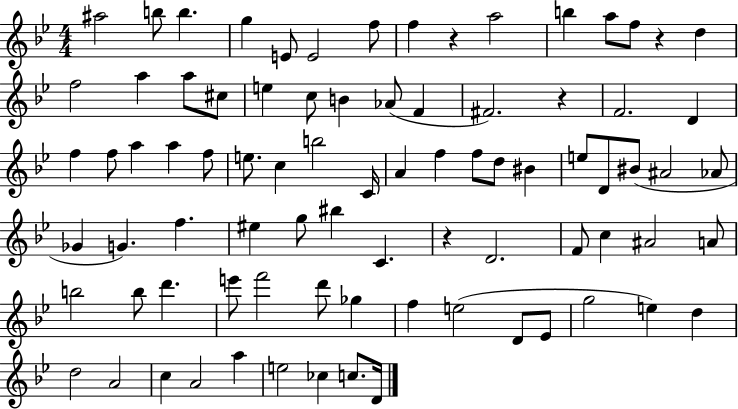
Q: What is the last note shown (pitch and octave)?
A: D4